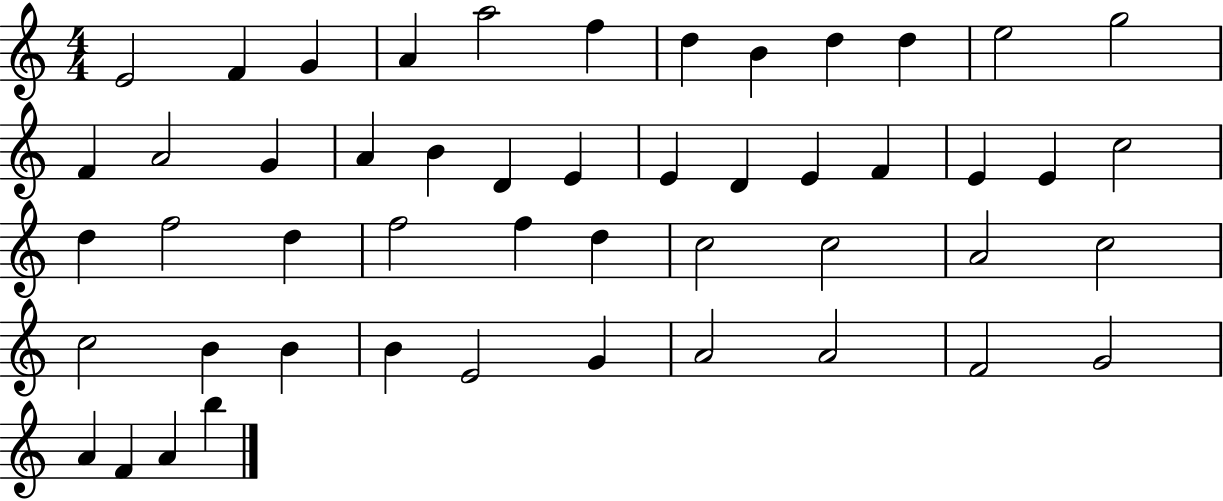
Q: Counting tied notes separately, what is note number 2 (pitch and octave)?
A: F4